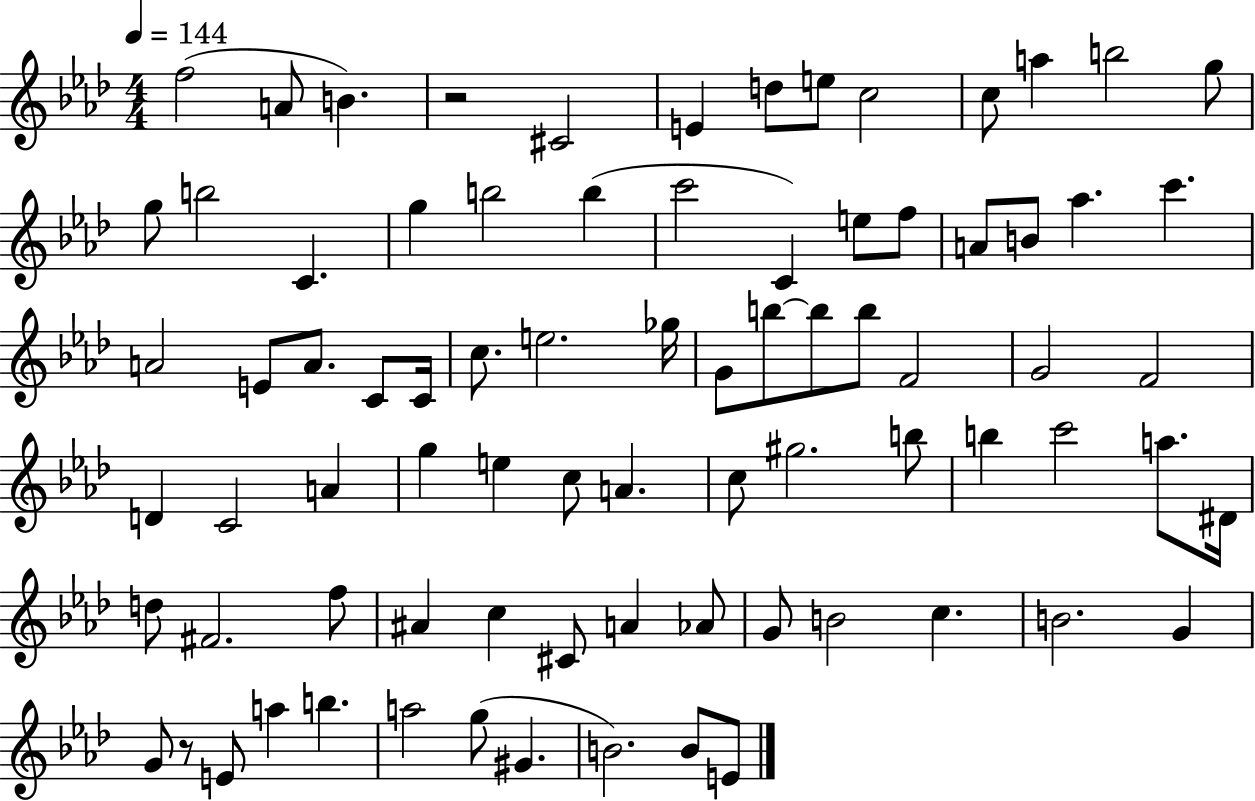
F5/h A4/e B4/q. R/h C#4/h E4/q D5/e E5/e C5/h C5/e A5/q B5/h G5/e G5/e B5/h C4/q. G5/q B5/h B5/q C6/h C4/q E5/e F5/e A4/e B4/e Ab5/q. C6/q. A4/h E4/e A4/e. C4/e C4/s C5/e. E5/h. Gb5/s G4/e B5/e B5/e B5/e F4/h G4/h F4/h D4/q C4/h A4/q G5/q E5/q C5/e A4/q. C5/e G#5/h. B5/e B5/q C6/h A5/e. D#4/s D5/e F#4/h. F5/e A#4/q C5/q C#4/e A4/q Ab4/e G4/e B4/h C5/q. B4/h. G4/q G4/e R/e E4/e A5/q B5/q. A5/h G5/e G#4/q. B4/h. B4/e E4/e